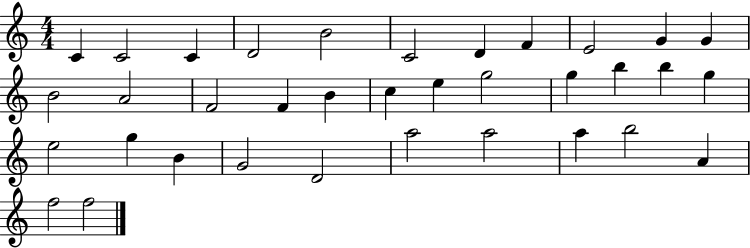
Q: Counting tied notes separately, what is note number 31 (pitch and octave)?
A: A5